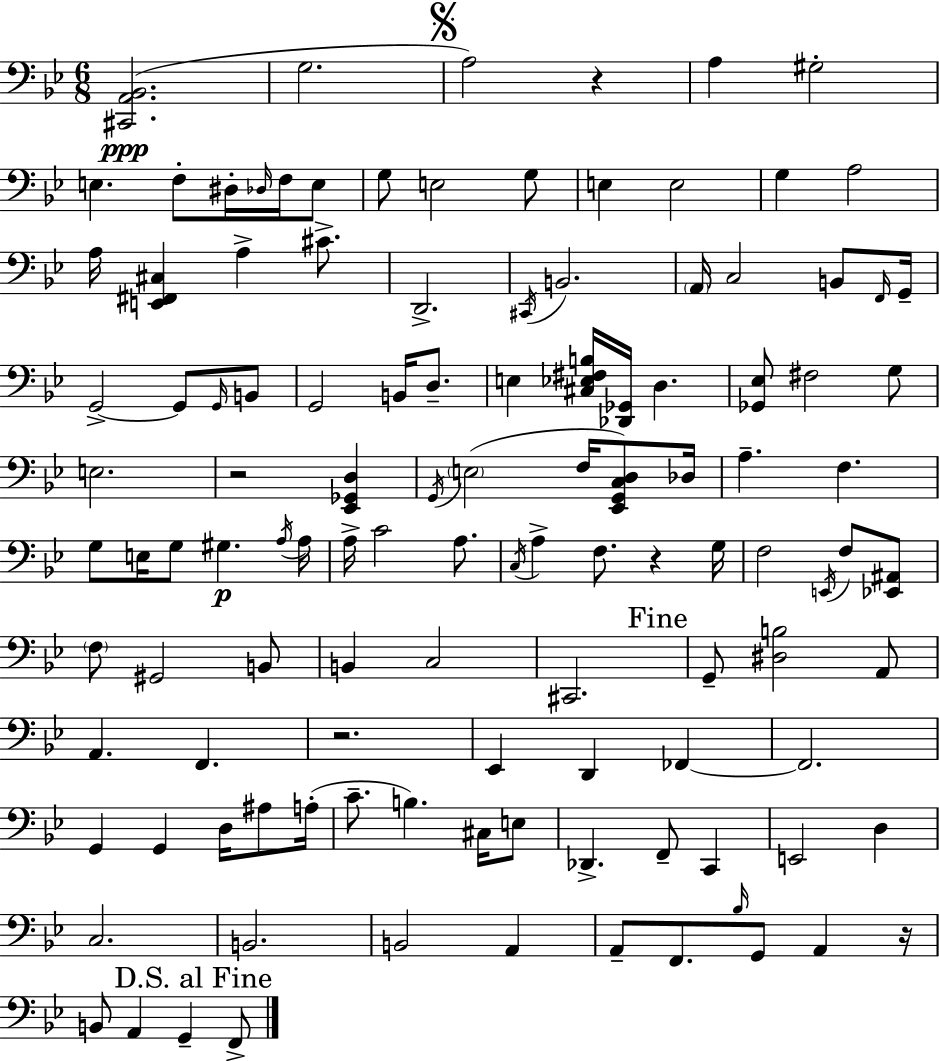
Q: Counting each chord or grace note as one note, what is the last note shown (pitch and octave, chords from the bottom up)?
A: F2